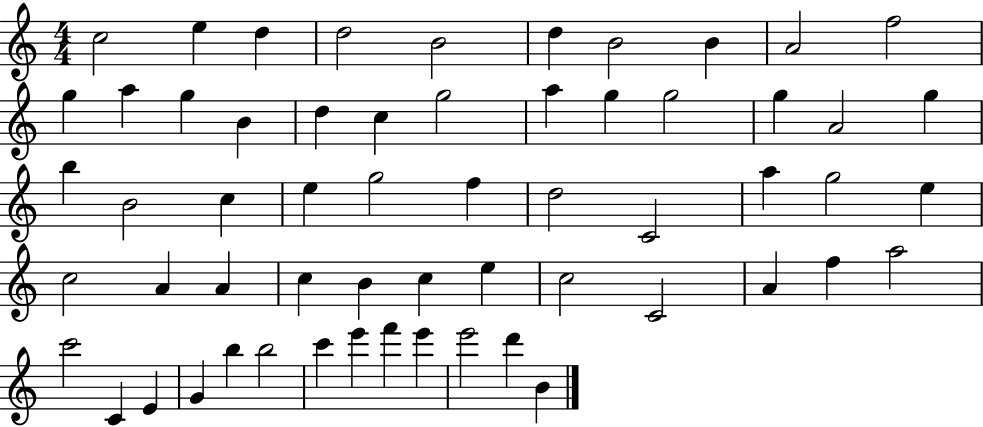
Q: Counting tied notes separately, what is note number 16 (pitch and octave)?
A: C5